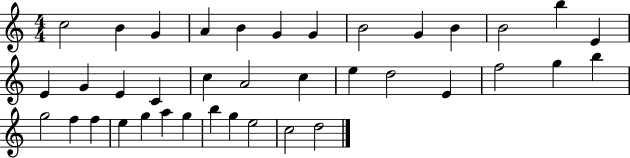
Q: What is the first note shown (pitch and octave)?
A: C5